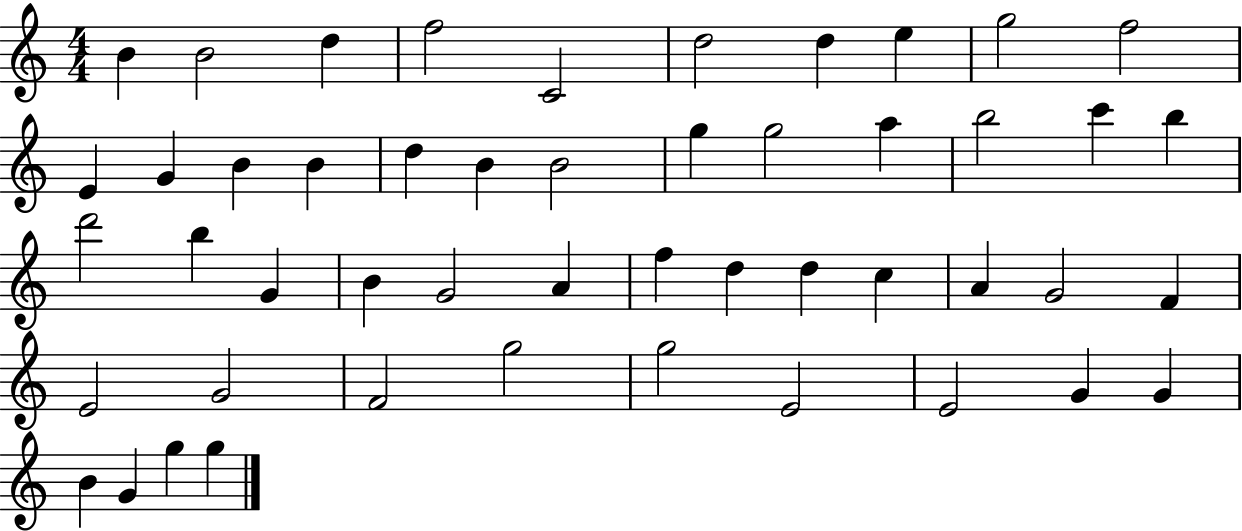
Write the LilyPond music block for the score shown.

{
  \clef treble
  \numericTimeSignature
  \time 4/4
  \key c \major
  b'4 b'2 d''4 | f''2 c'2 | d''2 d''4 e''4 | g''2 f''2 | \break e'4 g'4 b'4 b'4 | d''4 b'4 b'2 | g''4 g''2 a''4 | b''2 c'''4 b''4 | \break d'''2 b''4 g'4 | b'4 g'2 a'4 | f''4 d''4 d''4 c''4 | a'4 g'2 f'4 | \break e'2 g'2 | f'2 g''2 | g''2 e'2 | e'2 g'4 g'4 | \break b'4 g'4 g''4 g''4 | \bar "|."
}